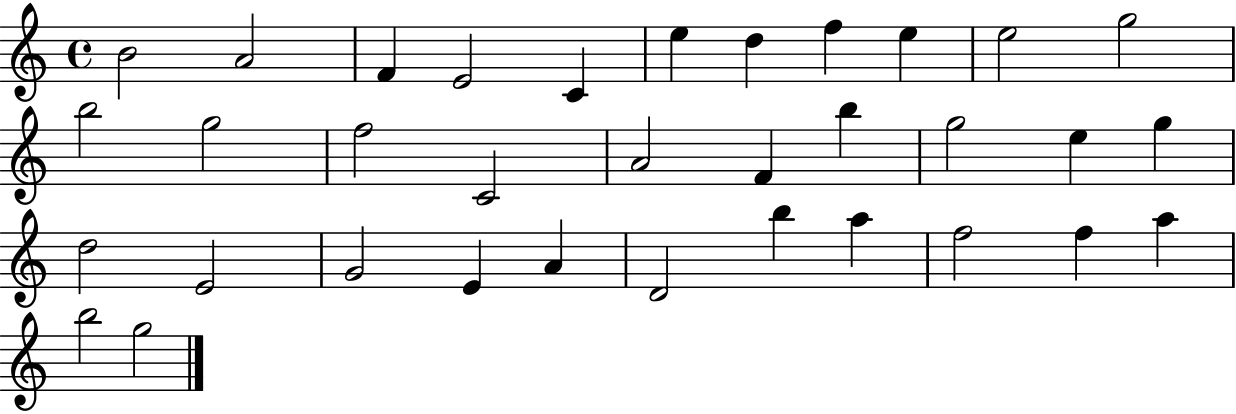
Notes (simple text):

B4/h A4/h F4/q E4/h C4/q E5/q D5/q F5/q E5/q E5/h G5/h B5/h G5/h F5/h C4/h A4/h F4/q B5/q G5/h E5/q G5/q D5/h E4/h G4/h E4/q A4/q D4/h B5/q A5/q F5/h F5/q A5/q B5/h G5/h